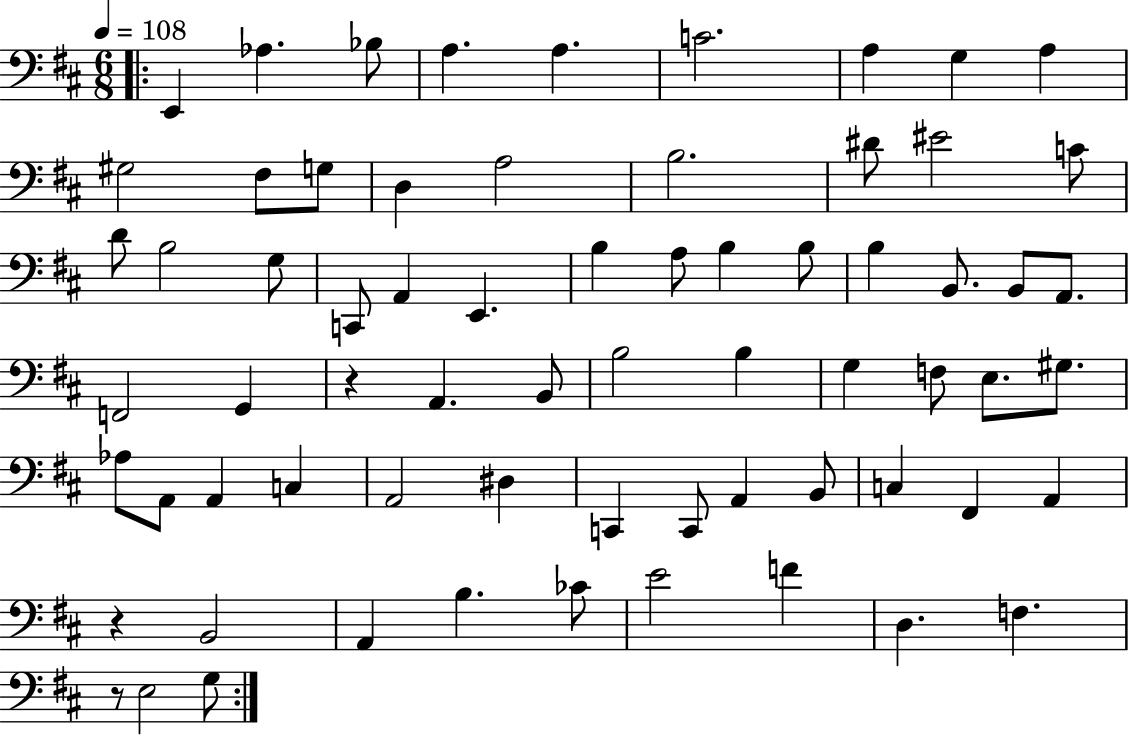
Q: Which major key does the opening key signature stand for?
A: D major